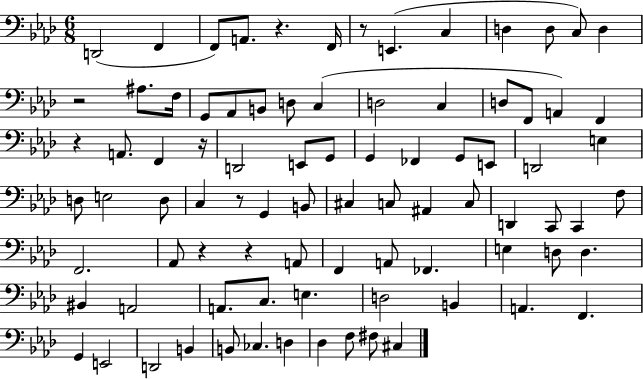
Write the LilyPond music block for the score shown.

{
  \clef bass
  \numericTimeSignature
  \time 6/8
  \key aes \major
  d,2( f,4 | f,8) a,8. r4. f,16 | r8 e,4.( c4 | d4 d8 c8) d4 | \break r2 ais8. f16 | g,8 aes,8 b,8 d8 c4( | d2 c4 | d8 f,8 a,4) f,4 | \break r4 a,8. f,4 r16 | d,2 e,8 g,8 | g,4 fes,4 g,8 e,8 | d,2 e4 | \break d8 e2 d8 | c4 r8 g,4 b,8 | cis4 c8 ais,4 c8 | d,4 c,8 c,4 f8 | \break f,2. | aes,8 r4 r4 a,8 | f,4 a,8 fes,4. | e4 d8 d4. | \break bis,4 a,2 | a,8. c8. e4. | d2 b,4 | a,4. f,4. | \break g,4 e,2 | d,2 b,4 | b,8 ces4. d4 | des4 f8 fis8 cis4 | \break \bar "|."
}